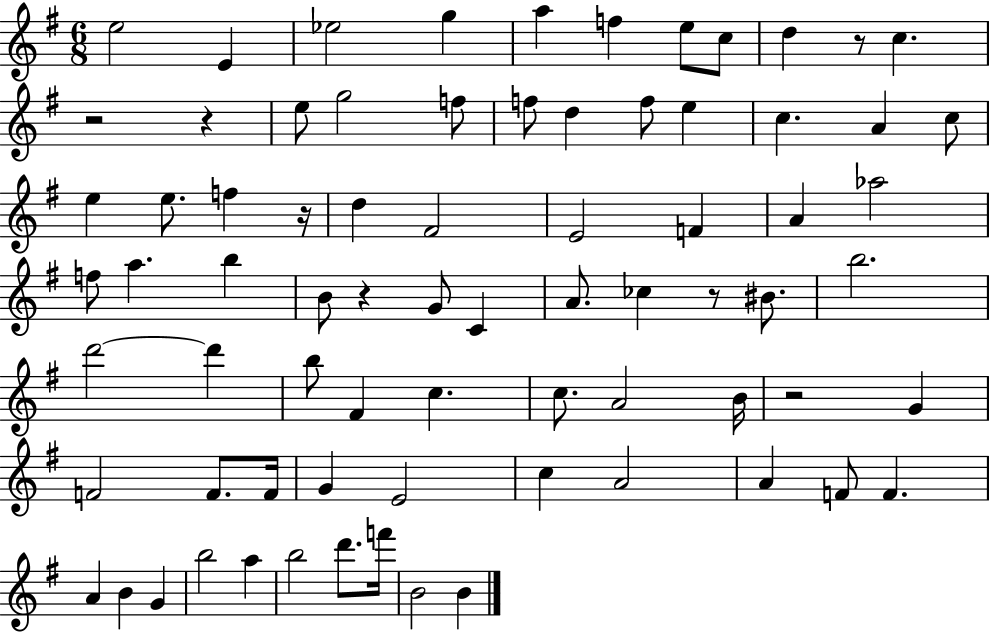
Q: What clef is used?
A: treble